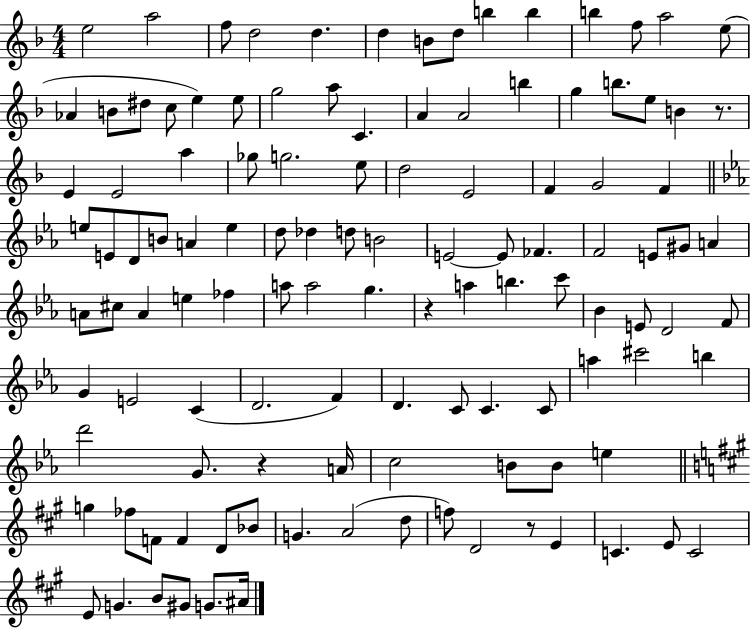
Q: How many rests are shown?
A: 4